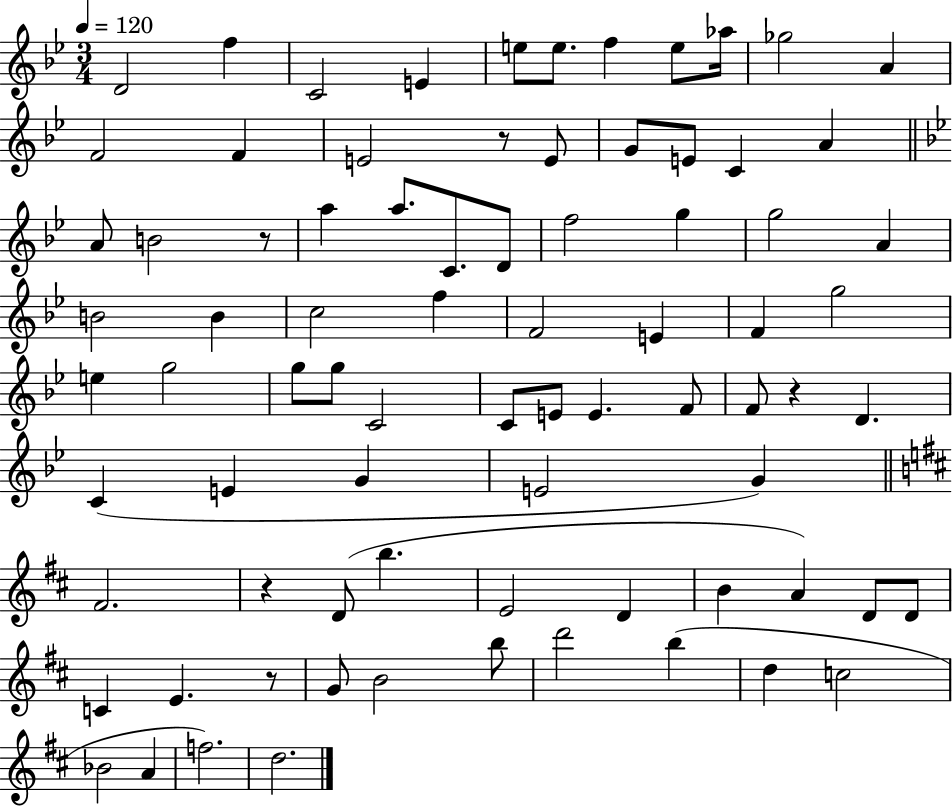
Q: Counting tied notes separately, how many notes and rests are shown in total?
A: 80